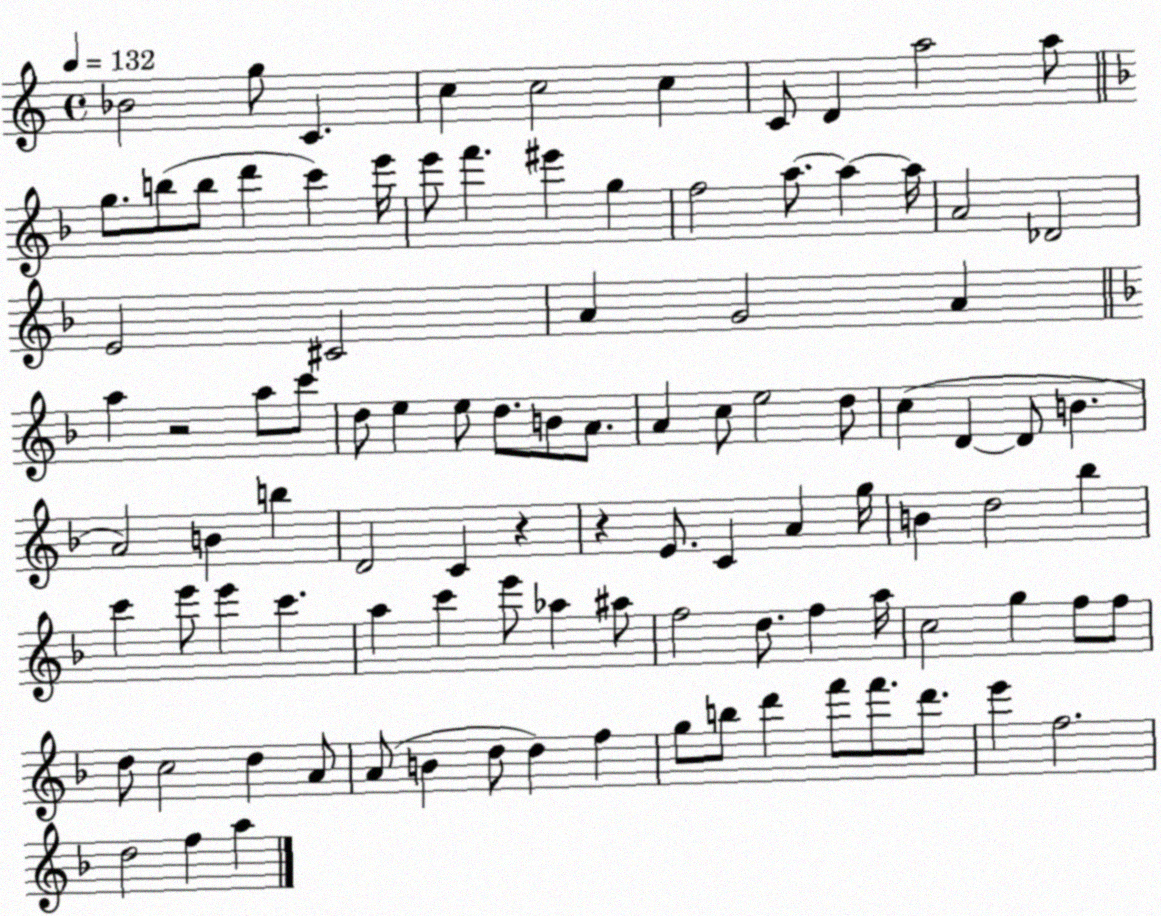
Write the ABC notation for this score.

X:1
T:
M:C
L:1/8
Q:1/4=132
K:C
_B4 g C3 | c2 c4 c2 | C D2 a4 a ||
K:F
g3/2 (=b =b d'2 c'2) e'/2 | e' f'3 ^e'2 g2 | f4 a3/2- a2- a/2 | A4 _D4 |
E4 ^C4 | A2 G4 A2 ||
K:F
a2 z4 a c' | d e2 e d3/2 =B A3/2 | A2 c e4 d | (c2 D2- D =B3 |
A4) =B2 =b2 | D4 C2 z2 | z2 E3/2 C2 A2 g/2 | =B2 d4 _b2 |
c'2 e' e'2 c'3 | a2 c'2 e' _a2 ^a | f4 d3/2 f2 a/2 | c4 g2 f f |
d c4 d2 A | (A =B2 d d2) f2 | g =b d'2 f' f'3/2 d'3/2 | e'2 f6 |
d4 f2 a2 |]